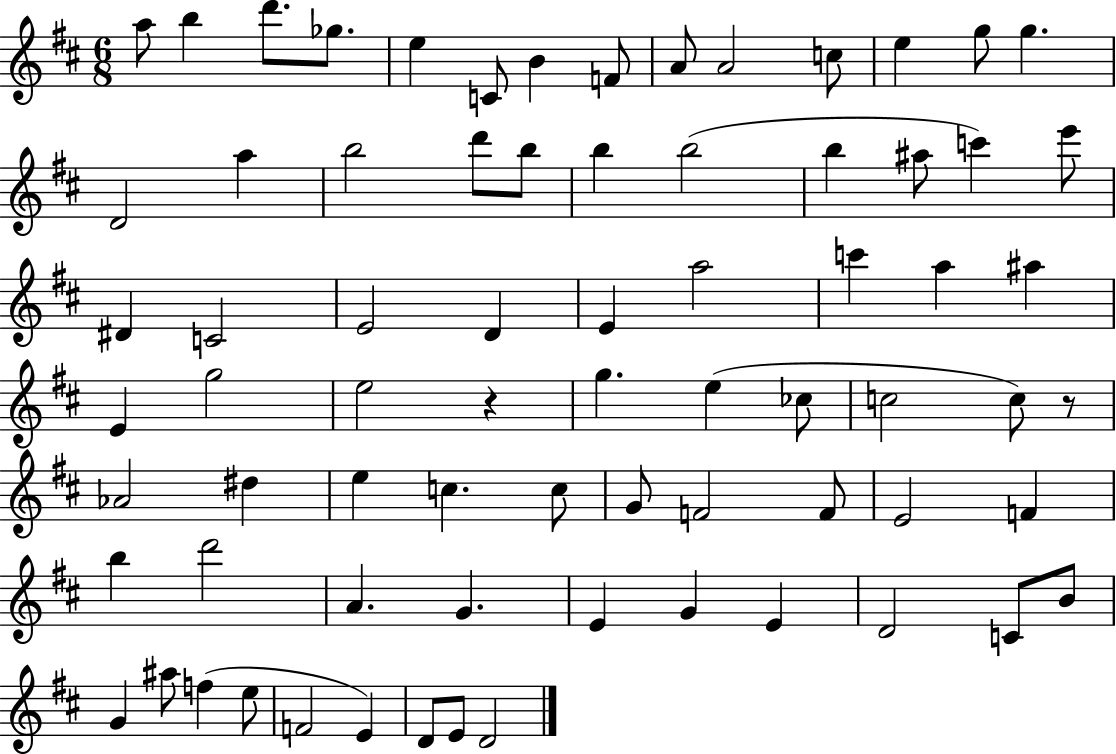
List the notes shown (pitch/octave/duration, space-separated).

A5/e B5/q D6/e. Gb5/e. E5/q C4/e B4/q F4/e A4/e A4/h C5/e E5/q G5/e G5/q. D4/h A5/q B5/h D6/e B5/e B5/q B5/h B5/q A#5/e C6/q E6/e D#4/q C4/h E4/h D4/q E4/q A5/h C6/q A5/q A#5/q E4/q G5/h E5/h R/q G5/q. E5/q Cb5/e C5/h C5/e R/e Ab4/h D#5/q E5/q C5/q. C5/e G4/e F4/h F4/e E4/h F4/q B5/q D6/h A4/q. G4/q. E4/q G4/q E4/q D4/h C4/e B4/e G4/q A#5/e F5/q E5/e F4/h E4/q D4/e E4/e D4/h